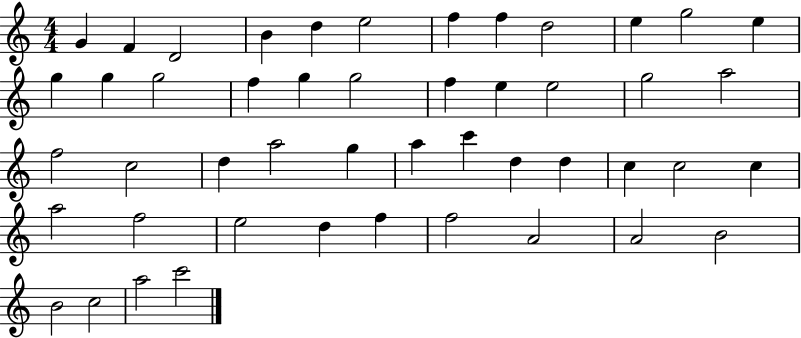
G4/q F4/q D4/h B4/q D5/q E5/h F5/q F5/q D5/h E5/q G5/h E5/q G5/q G5/q G5/h F5/q G5/q G5/h F5/q E5/q E5/h G5/h A5/h F5/h C5/h D5/q A5/h G5/q A5/q C6/q D5/q D5/q C5/q C5/h C5/q A5/h F5/h E5/h D5/q F5/q F5/h A4/h A4/h B4/h B4/h C5/h A5/h C6/h